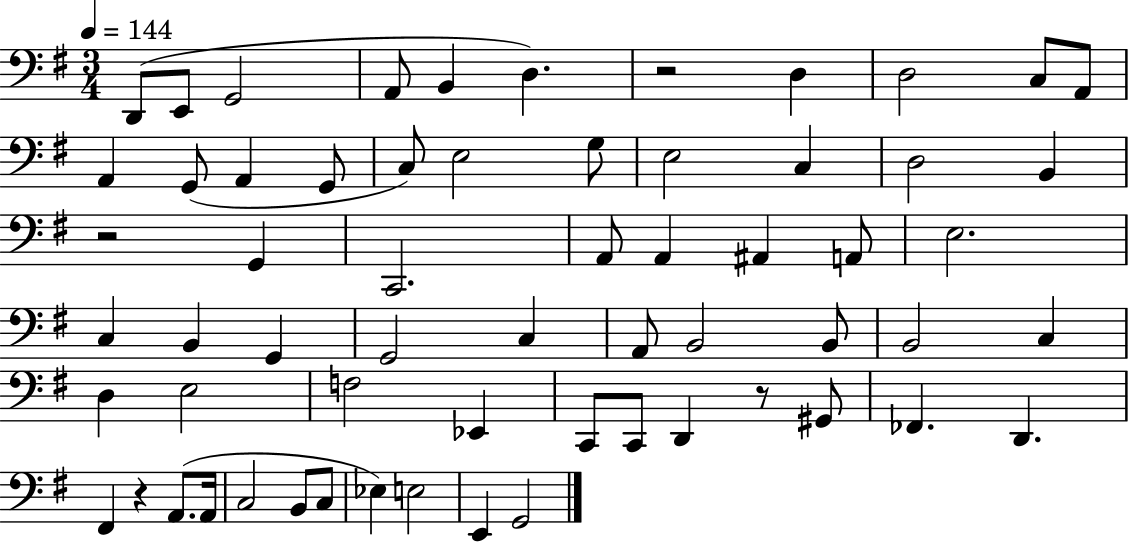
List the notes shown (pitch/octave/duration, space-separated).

D2/e E2/e G2/h A2/e B2/q D3/q. R/h D3/q D3/h C3/e A2/e A2/q G2/e A2/q G2/e C3/e E3/h G3/e E3/h C3/q D3/h B2/q R/h G2/q C2/h. A2/e A2/q A#2/q A2/e E3/h. C3/q B2/q G2/q G2/h C3/q A2/e B2/h B2/e B2/h C3/q D3/q E3/h F3/h Eb2/q C2/e C2/e D2/q R/e G#2/e Fb2/q. D2/q. F#2/q R/q A2/e. A2/s C3/h B2/e C3/e Eb3/q E3/h E2/q G2/h